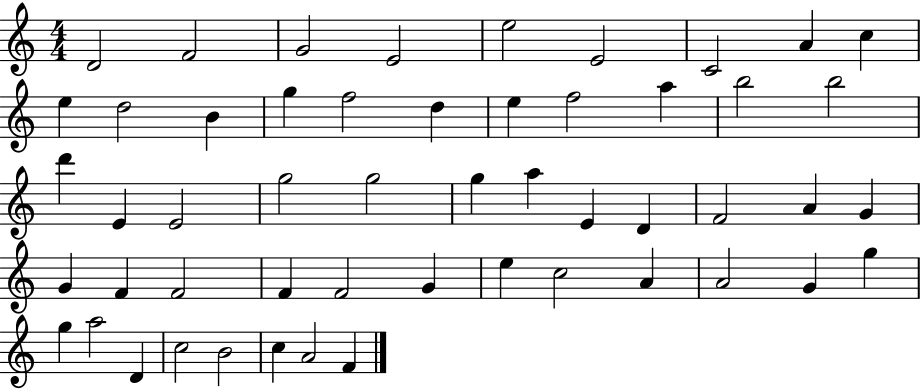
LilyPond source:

{
  \clef treble
  \numericTimeSignature
  \time 4/4
  \key c \major
  d'2 f'2 | g'2 e'2 | e''2 e'2 | c'2 a'4 c''4 | \break e''4 d''2 b'4 | g''4 f''2 d''4 | e''4 f''2 a''4 | b''2 b''2 | \break d'''4 e'4 e'2 | g''2 g''2 | g''4 a''4 e'4 d'4 | f'2 a'4 g'4 | \break g'4 f'4 f'2 | f'4 f'2 g'4 | e''4 c''2 a'4 | a'2 g'4 g''4 | \break g''4 a''2 d'4 | c''2 b'2 | c''4 a'2 f'4 | \bar "|."
}